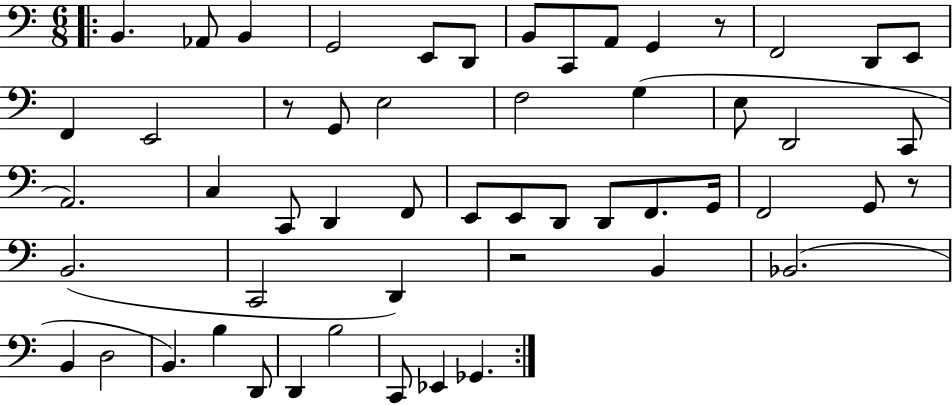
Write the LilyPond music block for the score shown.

{
  \clef bass
  \numericTimeSignature
  \time 6/8
  \key c \major
  \repeat volta 2 { \bar ".|:" b,4. aes,8 b,4 | g,2 e,8 d,8 | b,8 c,8 a,8 g,4 r8 | f,2 d,8 e,8 | \break f,4 e,2 | r8 g,8 e2 | f2 g4( | e8 d,2 c,8 | \break a,2.) | c4 c,8 d,4 f,8 | e,8 e,8 d,8 d,8 f,8. g,16 | f,2 g,8 r8 | \break b,2.( | c,2 d,4) | r2 b,4 | bes,2.( | \break b,4 d2 | b,4.) b4 d,8 | d,4 b2 | c,8 ees,4 ges,4. | \break }
}